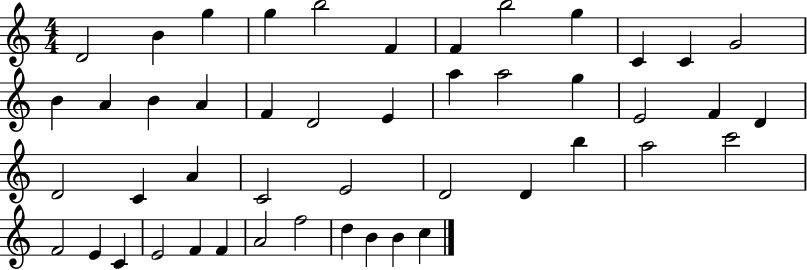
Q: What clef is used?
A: treble